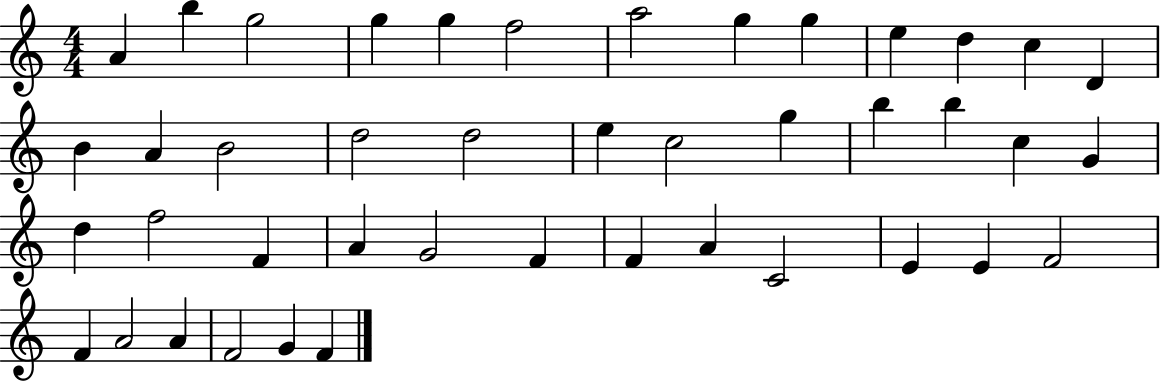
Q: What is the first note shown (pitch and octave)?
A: A4